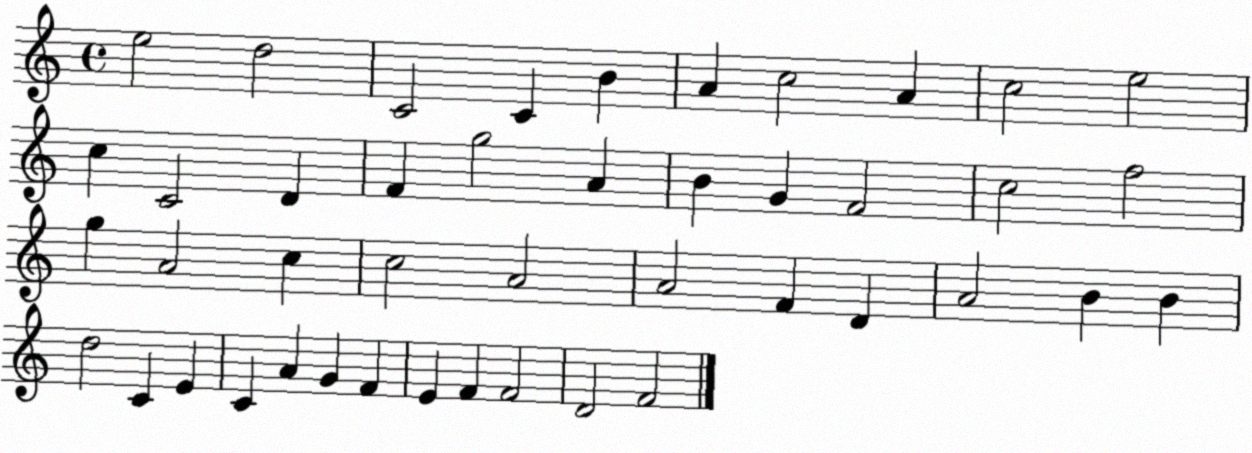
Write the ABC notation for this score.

X:1
T:
M:C
L:1/8
K:C
e4 d4 | C4 C2 B2 | A2 c4 A2 | c4 e4 |
c2 C4 D2 | F2 g4 A2 | B2 G2 F4 | c4 f4 |
g2 A4 c2 | c4 A4 | A4 F2 D2 | A4 B2 B2 |
d4 C2 E2 | C2 A2 G2 F2 | E2 F2 F4 | D4 F4 |]